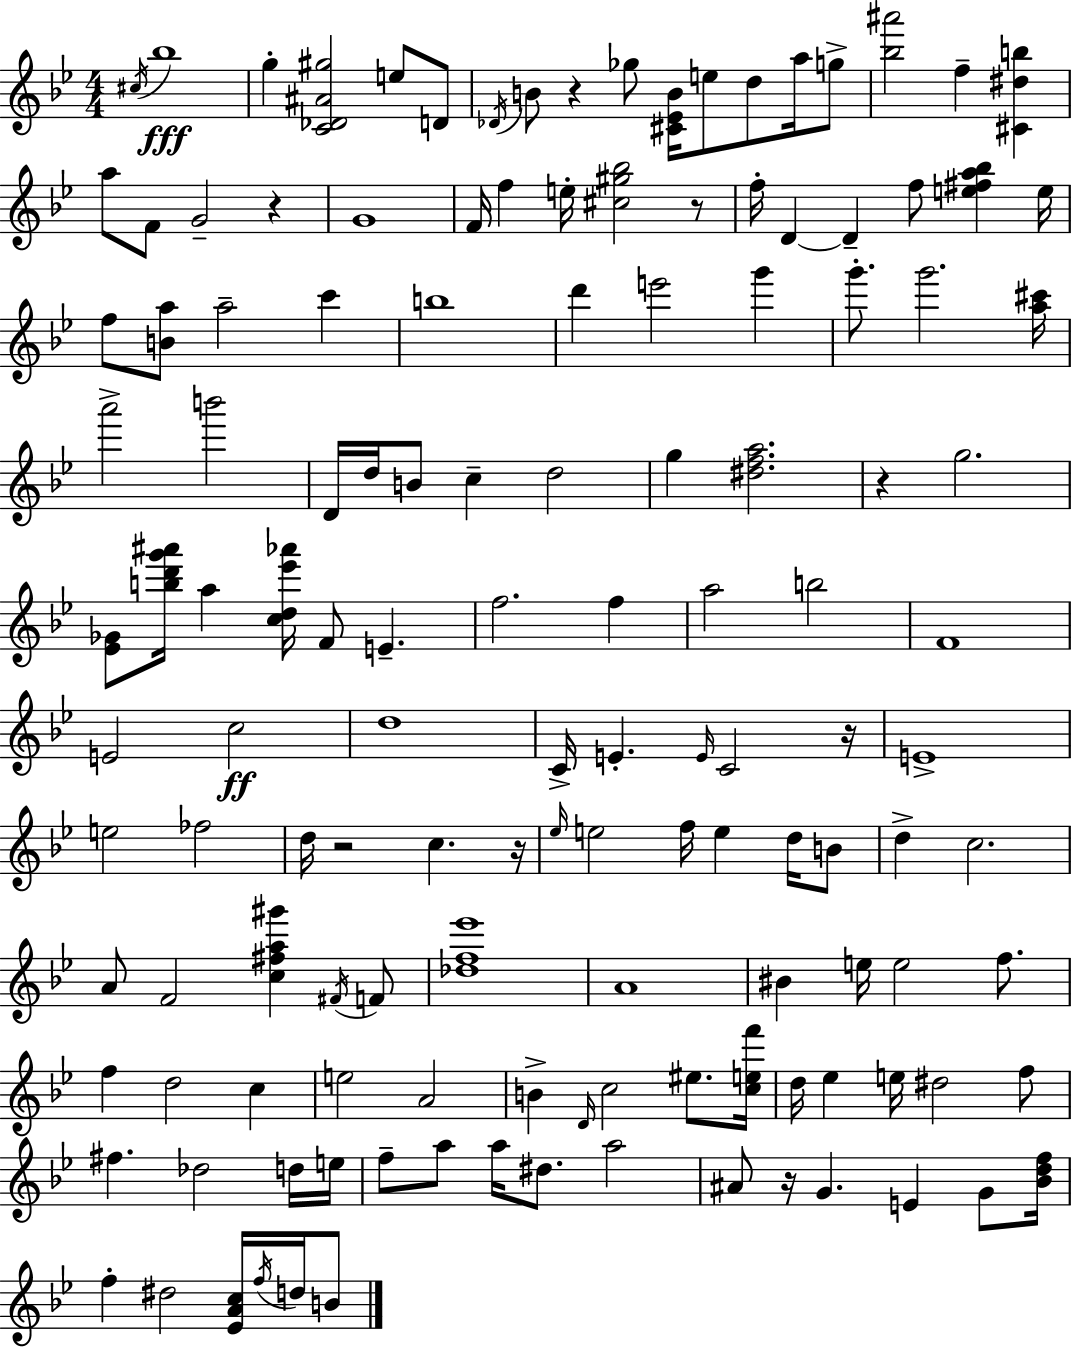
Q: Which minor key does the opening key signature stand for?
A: G minor